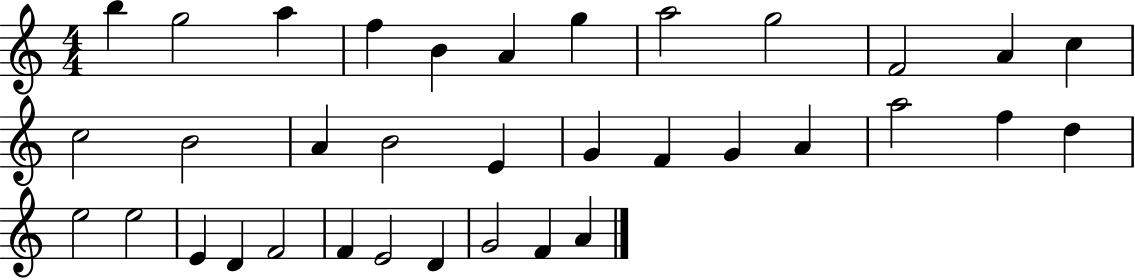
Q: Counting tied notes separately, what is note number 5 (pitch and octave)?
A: B4